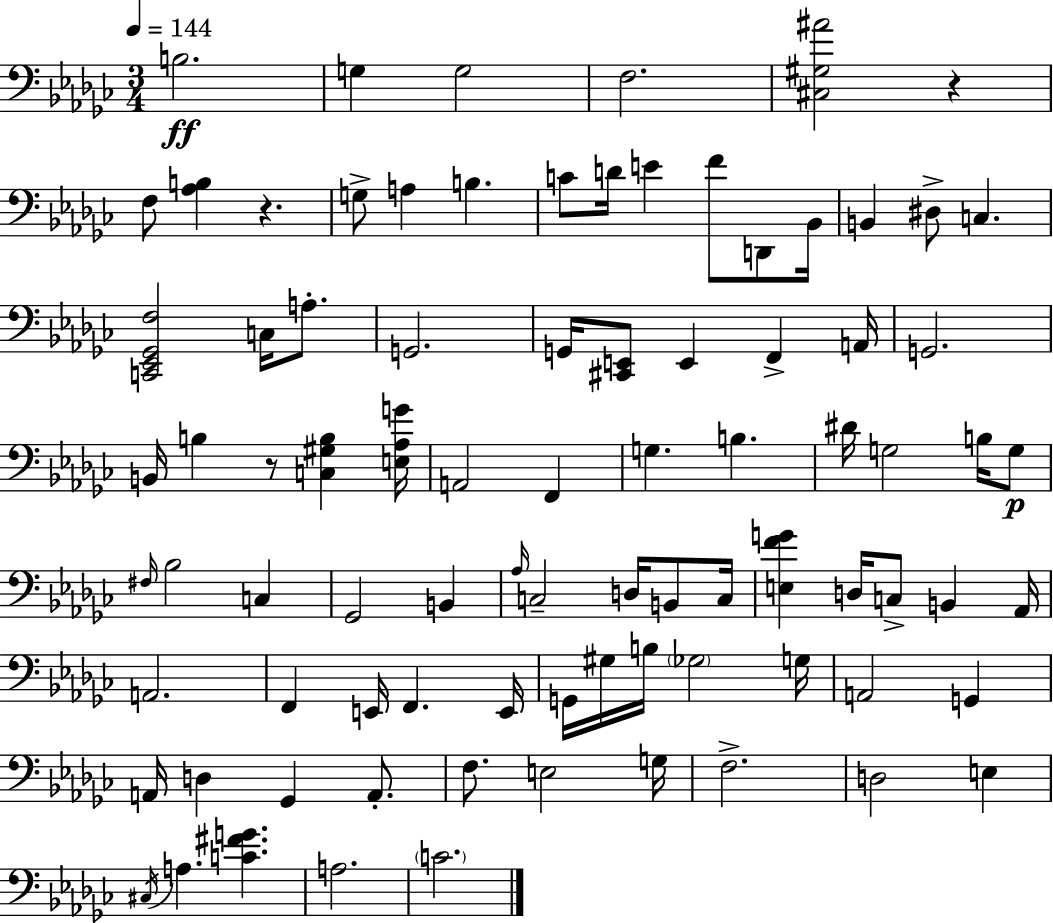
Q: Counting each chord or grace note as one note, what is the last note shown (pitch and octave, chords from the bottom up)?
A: C4